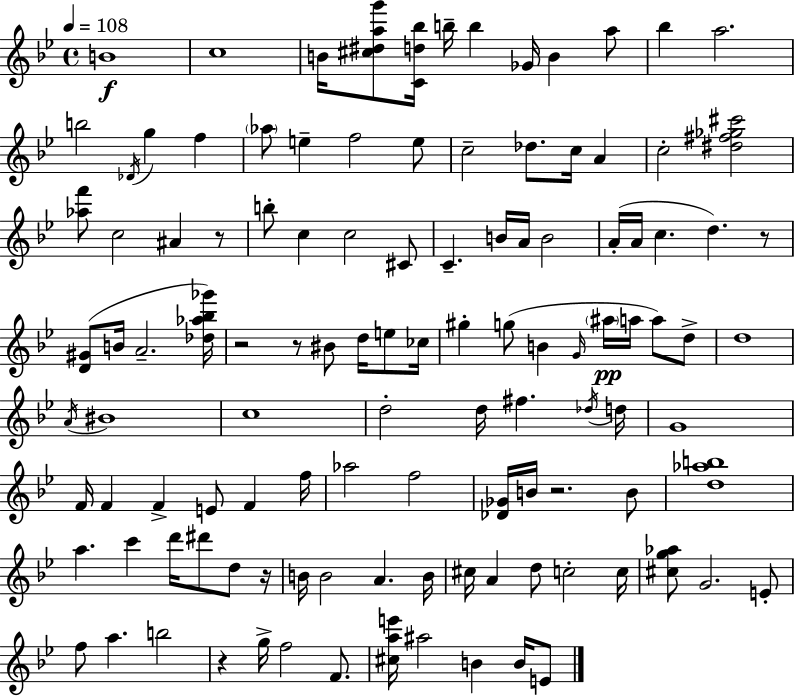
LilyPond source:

{
  \clef treble
  \time 4/4
  \defaultTimeSignature
  \key g \minor
  \tempo 4 = 108
  b'1\f | c''1 | b'16 <cis'' dis'' a'' g'''>8 <c' d'' bes''>16 b''16-- b''4 ges'16 b'4 a''8 | bes''4 a''2. | \break b''2 \acciaccatura { des'16 } g''4 f''4 | \parenthesize aes''8 e''4-- f''2 e''8 | c''2-- des''8. c''16 a'4 | c''2-. <dis'' fis'' ges'' cis'''>2 | \break <aes'' f'''>8 c''2 ais'4 r8 | b''8-. c''4 c''2 cis'8 | c'4.-- b'16 a'16 b'2 | a'16-.( a'16 c''4. d''4.) r8 | \break <d' gis'>8( b'16 a'2.-- <des'' aes'' bes'' ges'''>16) | r2 r8 bis'8 d''16 e''8 ces''16 | gis''4-. g''8( b'4 \grace { g'16 } \parenthesize ais''16\pp a''16 a''8) d''8-> | d''1 | \break \acciaccatura { a'16 } bis'1 | c''1 | d''2-. d''16 fis''4. \acciaccatura { des''16 } d''16 | g'1 | \break f'16 f'4 f'4-> e'8 f'4 f''16 | aes''2 f''2 | <des' ges'>16 b'16 r2. b'8 | <d'' aes'' b''>1 | \break a''4. c'''4 d'''16 dis'''8 d''8 r16 | b'16 b'2 a'4. b'16 | cis''16 a'4 d''8 c''2-. c''16 | <cis'' g'' aes''>8 g'2. e'8-. | \break f''8 a''4. b''2 | r4 g''16-> f''2 f'8. | <cis'' a'' e'''>16 ais''2 b'4 b'16 e'8 | \bar "|."
}